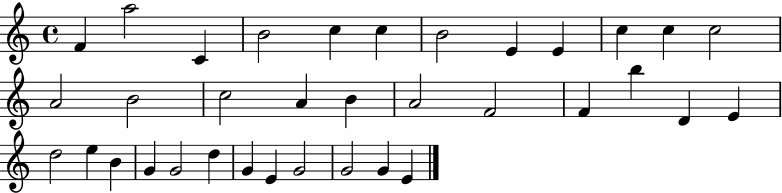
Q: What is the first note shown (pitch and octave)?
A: F4